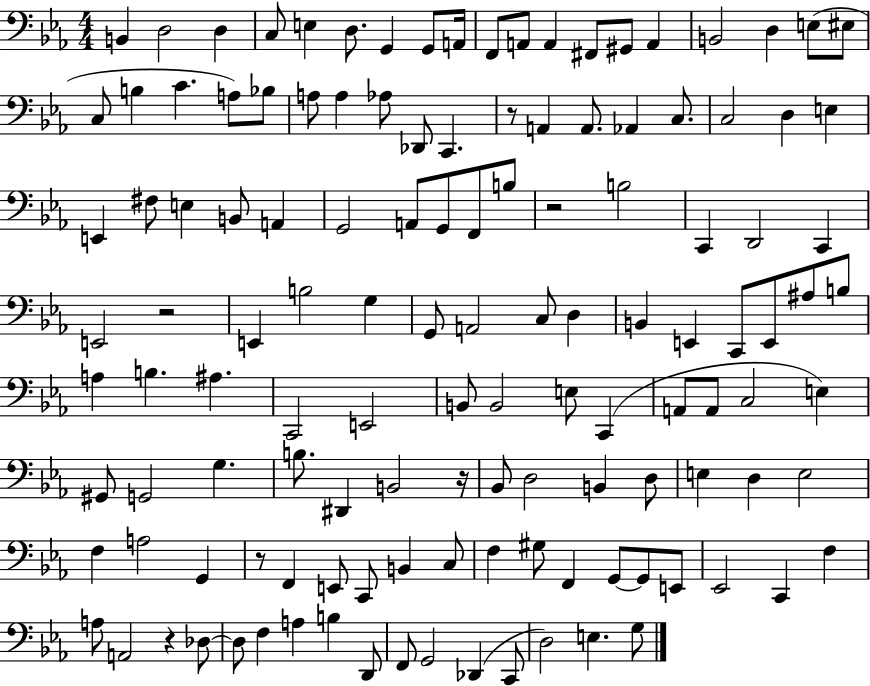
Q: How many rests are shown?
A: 6